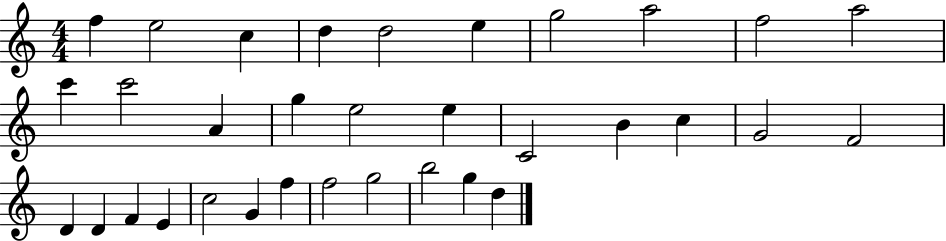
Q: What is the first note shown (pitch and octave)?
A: F5